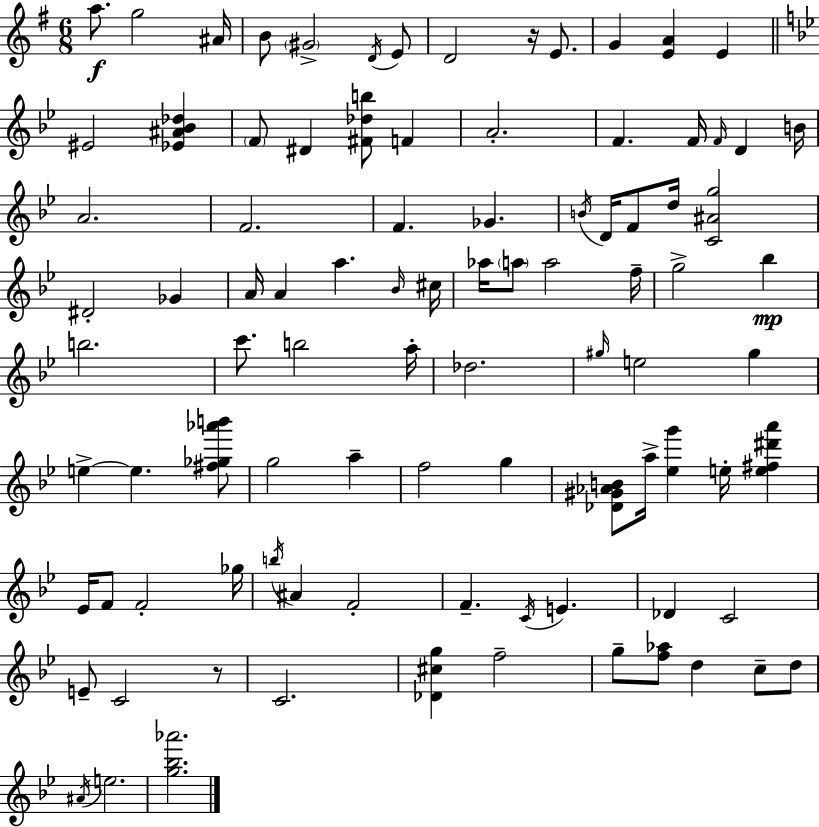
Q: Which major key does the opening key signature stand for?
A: G major